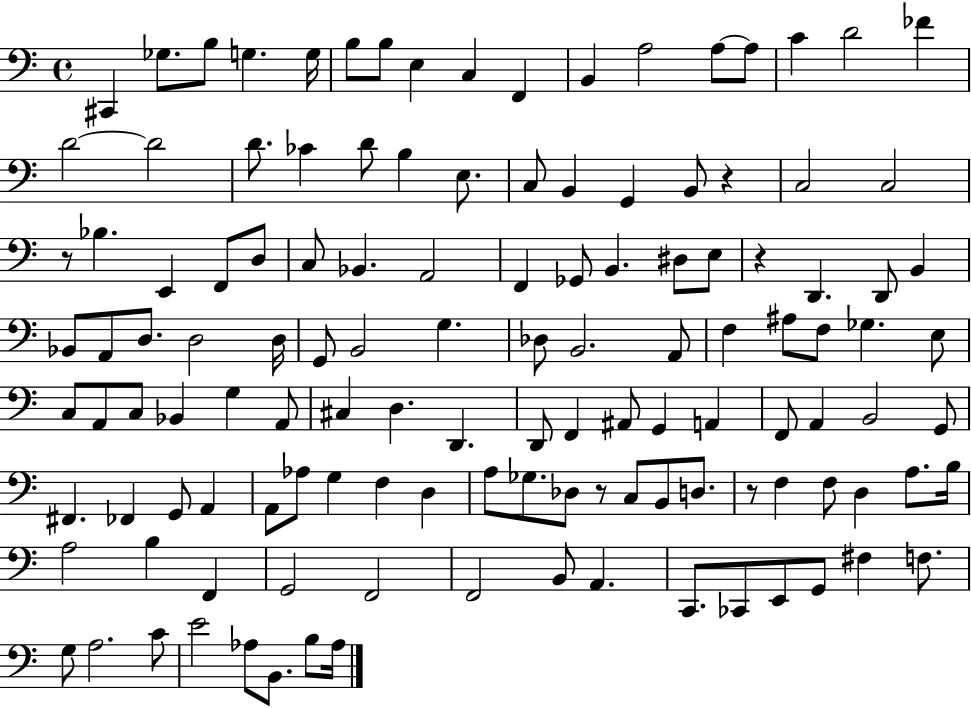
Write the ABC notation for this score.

X:1
T:
M:C
L:1/8
K:C clef=bass
^C,,2 _G,3/2 B, =G,3 =G,/2 | B, B, E,2 C,2 F,,2 | B,,2 A,4 A,- A, | C2 D4 _F2 |
D4- D4 | D3/2 _C2 D B,2 E,3/2 | C, B,,2 G,,2 B,, z2 | C,4 C,4 |
z _B,3 E,,2 F,, D, | C, _B,,3 A,,4 | F,,2 _G,, B,,3 ^D, E, | z2 D,,3 D,, B,,2 |
_B,, A,, D,3/2 D,4 D,/2 | G,, B,,4 G,3 | _D, B,,6 A,, | F,2 ^A, F, _G,3 E, |
C, A,, C, _B,,2 G,2 A,, | ^C,2 D,3 D,,3 | D,, F,,2 ^A,, G,,2 =A,,2 | F,, A,,2 B,,4 G,, |
^F,,3 _F,,2 G,, A,,2 | A,, _A, G,2 F,2 D,2 | A, _G,3/2 _D, z C, B,, =D,3/2 | z F,2 F, D,2 A,3/2 B,/2 |
A,4 B,2 F,,2 | G,,4 F,,4 | F,,4 B,, A,,3 | C,,3/2 _C,, E,, G,, ^F,2 =F,3/2 |
G, A,6 C | E4 _A, B,,3/2 B, _A,/2 |]